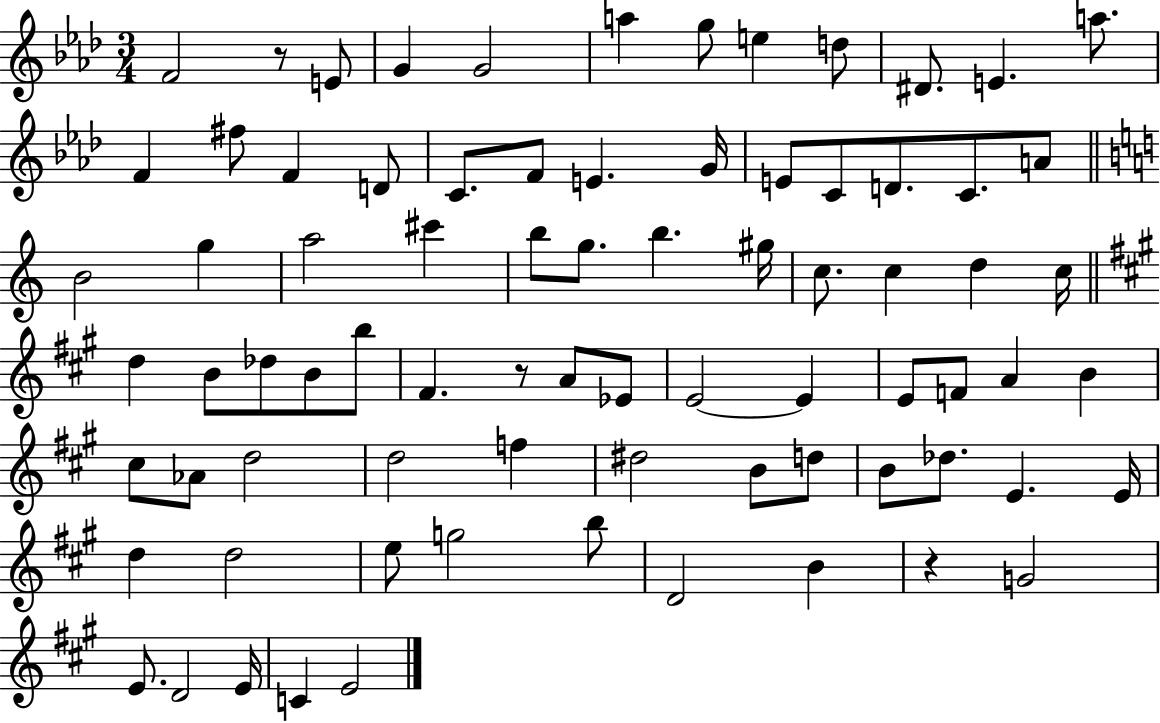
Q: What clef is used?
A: treble